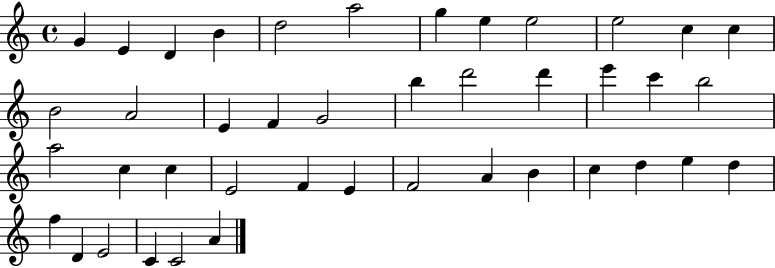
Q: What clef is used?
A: treble